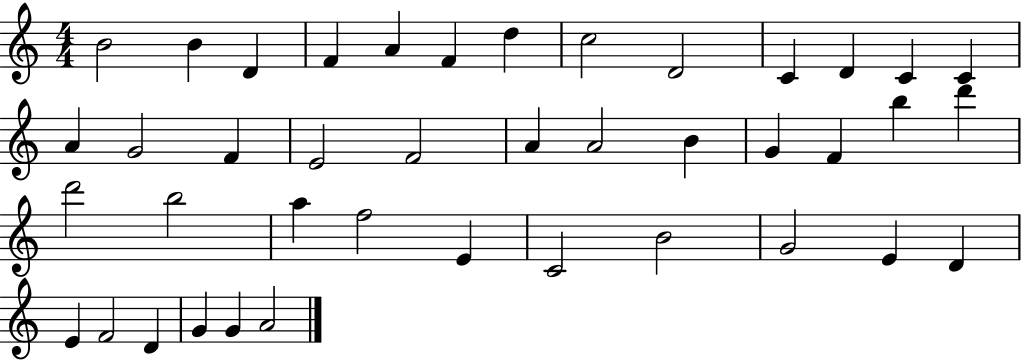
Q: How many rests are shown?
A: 0